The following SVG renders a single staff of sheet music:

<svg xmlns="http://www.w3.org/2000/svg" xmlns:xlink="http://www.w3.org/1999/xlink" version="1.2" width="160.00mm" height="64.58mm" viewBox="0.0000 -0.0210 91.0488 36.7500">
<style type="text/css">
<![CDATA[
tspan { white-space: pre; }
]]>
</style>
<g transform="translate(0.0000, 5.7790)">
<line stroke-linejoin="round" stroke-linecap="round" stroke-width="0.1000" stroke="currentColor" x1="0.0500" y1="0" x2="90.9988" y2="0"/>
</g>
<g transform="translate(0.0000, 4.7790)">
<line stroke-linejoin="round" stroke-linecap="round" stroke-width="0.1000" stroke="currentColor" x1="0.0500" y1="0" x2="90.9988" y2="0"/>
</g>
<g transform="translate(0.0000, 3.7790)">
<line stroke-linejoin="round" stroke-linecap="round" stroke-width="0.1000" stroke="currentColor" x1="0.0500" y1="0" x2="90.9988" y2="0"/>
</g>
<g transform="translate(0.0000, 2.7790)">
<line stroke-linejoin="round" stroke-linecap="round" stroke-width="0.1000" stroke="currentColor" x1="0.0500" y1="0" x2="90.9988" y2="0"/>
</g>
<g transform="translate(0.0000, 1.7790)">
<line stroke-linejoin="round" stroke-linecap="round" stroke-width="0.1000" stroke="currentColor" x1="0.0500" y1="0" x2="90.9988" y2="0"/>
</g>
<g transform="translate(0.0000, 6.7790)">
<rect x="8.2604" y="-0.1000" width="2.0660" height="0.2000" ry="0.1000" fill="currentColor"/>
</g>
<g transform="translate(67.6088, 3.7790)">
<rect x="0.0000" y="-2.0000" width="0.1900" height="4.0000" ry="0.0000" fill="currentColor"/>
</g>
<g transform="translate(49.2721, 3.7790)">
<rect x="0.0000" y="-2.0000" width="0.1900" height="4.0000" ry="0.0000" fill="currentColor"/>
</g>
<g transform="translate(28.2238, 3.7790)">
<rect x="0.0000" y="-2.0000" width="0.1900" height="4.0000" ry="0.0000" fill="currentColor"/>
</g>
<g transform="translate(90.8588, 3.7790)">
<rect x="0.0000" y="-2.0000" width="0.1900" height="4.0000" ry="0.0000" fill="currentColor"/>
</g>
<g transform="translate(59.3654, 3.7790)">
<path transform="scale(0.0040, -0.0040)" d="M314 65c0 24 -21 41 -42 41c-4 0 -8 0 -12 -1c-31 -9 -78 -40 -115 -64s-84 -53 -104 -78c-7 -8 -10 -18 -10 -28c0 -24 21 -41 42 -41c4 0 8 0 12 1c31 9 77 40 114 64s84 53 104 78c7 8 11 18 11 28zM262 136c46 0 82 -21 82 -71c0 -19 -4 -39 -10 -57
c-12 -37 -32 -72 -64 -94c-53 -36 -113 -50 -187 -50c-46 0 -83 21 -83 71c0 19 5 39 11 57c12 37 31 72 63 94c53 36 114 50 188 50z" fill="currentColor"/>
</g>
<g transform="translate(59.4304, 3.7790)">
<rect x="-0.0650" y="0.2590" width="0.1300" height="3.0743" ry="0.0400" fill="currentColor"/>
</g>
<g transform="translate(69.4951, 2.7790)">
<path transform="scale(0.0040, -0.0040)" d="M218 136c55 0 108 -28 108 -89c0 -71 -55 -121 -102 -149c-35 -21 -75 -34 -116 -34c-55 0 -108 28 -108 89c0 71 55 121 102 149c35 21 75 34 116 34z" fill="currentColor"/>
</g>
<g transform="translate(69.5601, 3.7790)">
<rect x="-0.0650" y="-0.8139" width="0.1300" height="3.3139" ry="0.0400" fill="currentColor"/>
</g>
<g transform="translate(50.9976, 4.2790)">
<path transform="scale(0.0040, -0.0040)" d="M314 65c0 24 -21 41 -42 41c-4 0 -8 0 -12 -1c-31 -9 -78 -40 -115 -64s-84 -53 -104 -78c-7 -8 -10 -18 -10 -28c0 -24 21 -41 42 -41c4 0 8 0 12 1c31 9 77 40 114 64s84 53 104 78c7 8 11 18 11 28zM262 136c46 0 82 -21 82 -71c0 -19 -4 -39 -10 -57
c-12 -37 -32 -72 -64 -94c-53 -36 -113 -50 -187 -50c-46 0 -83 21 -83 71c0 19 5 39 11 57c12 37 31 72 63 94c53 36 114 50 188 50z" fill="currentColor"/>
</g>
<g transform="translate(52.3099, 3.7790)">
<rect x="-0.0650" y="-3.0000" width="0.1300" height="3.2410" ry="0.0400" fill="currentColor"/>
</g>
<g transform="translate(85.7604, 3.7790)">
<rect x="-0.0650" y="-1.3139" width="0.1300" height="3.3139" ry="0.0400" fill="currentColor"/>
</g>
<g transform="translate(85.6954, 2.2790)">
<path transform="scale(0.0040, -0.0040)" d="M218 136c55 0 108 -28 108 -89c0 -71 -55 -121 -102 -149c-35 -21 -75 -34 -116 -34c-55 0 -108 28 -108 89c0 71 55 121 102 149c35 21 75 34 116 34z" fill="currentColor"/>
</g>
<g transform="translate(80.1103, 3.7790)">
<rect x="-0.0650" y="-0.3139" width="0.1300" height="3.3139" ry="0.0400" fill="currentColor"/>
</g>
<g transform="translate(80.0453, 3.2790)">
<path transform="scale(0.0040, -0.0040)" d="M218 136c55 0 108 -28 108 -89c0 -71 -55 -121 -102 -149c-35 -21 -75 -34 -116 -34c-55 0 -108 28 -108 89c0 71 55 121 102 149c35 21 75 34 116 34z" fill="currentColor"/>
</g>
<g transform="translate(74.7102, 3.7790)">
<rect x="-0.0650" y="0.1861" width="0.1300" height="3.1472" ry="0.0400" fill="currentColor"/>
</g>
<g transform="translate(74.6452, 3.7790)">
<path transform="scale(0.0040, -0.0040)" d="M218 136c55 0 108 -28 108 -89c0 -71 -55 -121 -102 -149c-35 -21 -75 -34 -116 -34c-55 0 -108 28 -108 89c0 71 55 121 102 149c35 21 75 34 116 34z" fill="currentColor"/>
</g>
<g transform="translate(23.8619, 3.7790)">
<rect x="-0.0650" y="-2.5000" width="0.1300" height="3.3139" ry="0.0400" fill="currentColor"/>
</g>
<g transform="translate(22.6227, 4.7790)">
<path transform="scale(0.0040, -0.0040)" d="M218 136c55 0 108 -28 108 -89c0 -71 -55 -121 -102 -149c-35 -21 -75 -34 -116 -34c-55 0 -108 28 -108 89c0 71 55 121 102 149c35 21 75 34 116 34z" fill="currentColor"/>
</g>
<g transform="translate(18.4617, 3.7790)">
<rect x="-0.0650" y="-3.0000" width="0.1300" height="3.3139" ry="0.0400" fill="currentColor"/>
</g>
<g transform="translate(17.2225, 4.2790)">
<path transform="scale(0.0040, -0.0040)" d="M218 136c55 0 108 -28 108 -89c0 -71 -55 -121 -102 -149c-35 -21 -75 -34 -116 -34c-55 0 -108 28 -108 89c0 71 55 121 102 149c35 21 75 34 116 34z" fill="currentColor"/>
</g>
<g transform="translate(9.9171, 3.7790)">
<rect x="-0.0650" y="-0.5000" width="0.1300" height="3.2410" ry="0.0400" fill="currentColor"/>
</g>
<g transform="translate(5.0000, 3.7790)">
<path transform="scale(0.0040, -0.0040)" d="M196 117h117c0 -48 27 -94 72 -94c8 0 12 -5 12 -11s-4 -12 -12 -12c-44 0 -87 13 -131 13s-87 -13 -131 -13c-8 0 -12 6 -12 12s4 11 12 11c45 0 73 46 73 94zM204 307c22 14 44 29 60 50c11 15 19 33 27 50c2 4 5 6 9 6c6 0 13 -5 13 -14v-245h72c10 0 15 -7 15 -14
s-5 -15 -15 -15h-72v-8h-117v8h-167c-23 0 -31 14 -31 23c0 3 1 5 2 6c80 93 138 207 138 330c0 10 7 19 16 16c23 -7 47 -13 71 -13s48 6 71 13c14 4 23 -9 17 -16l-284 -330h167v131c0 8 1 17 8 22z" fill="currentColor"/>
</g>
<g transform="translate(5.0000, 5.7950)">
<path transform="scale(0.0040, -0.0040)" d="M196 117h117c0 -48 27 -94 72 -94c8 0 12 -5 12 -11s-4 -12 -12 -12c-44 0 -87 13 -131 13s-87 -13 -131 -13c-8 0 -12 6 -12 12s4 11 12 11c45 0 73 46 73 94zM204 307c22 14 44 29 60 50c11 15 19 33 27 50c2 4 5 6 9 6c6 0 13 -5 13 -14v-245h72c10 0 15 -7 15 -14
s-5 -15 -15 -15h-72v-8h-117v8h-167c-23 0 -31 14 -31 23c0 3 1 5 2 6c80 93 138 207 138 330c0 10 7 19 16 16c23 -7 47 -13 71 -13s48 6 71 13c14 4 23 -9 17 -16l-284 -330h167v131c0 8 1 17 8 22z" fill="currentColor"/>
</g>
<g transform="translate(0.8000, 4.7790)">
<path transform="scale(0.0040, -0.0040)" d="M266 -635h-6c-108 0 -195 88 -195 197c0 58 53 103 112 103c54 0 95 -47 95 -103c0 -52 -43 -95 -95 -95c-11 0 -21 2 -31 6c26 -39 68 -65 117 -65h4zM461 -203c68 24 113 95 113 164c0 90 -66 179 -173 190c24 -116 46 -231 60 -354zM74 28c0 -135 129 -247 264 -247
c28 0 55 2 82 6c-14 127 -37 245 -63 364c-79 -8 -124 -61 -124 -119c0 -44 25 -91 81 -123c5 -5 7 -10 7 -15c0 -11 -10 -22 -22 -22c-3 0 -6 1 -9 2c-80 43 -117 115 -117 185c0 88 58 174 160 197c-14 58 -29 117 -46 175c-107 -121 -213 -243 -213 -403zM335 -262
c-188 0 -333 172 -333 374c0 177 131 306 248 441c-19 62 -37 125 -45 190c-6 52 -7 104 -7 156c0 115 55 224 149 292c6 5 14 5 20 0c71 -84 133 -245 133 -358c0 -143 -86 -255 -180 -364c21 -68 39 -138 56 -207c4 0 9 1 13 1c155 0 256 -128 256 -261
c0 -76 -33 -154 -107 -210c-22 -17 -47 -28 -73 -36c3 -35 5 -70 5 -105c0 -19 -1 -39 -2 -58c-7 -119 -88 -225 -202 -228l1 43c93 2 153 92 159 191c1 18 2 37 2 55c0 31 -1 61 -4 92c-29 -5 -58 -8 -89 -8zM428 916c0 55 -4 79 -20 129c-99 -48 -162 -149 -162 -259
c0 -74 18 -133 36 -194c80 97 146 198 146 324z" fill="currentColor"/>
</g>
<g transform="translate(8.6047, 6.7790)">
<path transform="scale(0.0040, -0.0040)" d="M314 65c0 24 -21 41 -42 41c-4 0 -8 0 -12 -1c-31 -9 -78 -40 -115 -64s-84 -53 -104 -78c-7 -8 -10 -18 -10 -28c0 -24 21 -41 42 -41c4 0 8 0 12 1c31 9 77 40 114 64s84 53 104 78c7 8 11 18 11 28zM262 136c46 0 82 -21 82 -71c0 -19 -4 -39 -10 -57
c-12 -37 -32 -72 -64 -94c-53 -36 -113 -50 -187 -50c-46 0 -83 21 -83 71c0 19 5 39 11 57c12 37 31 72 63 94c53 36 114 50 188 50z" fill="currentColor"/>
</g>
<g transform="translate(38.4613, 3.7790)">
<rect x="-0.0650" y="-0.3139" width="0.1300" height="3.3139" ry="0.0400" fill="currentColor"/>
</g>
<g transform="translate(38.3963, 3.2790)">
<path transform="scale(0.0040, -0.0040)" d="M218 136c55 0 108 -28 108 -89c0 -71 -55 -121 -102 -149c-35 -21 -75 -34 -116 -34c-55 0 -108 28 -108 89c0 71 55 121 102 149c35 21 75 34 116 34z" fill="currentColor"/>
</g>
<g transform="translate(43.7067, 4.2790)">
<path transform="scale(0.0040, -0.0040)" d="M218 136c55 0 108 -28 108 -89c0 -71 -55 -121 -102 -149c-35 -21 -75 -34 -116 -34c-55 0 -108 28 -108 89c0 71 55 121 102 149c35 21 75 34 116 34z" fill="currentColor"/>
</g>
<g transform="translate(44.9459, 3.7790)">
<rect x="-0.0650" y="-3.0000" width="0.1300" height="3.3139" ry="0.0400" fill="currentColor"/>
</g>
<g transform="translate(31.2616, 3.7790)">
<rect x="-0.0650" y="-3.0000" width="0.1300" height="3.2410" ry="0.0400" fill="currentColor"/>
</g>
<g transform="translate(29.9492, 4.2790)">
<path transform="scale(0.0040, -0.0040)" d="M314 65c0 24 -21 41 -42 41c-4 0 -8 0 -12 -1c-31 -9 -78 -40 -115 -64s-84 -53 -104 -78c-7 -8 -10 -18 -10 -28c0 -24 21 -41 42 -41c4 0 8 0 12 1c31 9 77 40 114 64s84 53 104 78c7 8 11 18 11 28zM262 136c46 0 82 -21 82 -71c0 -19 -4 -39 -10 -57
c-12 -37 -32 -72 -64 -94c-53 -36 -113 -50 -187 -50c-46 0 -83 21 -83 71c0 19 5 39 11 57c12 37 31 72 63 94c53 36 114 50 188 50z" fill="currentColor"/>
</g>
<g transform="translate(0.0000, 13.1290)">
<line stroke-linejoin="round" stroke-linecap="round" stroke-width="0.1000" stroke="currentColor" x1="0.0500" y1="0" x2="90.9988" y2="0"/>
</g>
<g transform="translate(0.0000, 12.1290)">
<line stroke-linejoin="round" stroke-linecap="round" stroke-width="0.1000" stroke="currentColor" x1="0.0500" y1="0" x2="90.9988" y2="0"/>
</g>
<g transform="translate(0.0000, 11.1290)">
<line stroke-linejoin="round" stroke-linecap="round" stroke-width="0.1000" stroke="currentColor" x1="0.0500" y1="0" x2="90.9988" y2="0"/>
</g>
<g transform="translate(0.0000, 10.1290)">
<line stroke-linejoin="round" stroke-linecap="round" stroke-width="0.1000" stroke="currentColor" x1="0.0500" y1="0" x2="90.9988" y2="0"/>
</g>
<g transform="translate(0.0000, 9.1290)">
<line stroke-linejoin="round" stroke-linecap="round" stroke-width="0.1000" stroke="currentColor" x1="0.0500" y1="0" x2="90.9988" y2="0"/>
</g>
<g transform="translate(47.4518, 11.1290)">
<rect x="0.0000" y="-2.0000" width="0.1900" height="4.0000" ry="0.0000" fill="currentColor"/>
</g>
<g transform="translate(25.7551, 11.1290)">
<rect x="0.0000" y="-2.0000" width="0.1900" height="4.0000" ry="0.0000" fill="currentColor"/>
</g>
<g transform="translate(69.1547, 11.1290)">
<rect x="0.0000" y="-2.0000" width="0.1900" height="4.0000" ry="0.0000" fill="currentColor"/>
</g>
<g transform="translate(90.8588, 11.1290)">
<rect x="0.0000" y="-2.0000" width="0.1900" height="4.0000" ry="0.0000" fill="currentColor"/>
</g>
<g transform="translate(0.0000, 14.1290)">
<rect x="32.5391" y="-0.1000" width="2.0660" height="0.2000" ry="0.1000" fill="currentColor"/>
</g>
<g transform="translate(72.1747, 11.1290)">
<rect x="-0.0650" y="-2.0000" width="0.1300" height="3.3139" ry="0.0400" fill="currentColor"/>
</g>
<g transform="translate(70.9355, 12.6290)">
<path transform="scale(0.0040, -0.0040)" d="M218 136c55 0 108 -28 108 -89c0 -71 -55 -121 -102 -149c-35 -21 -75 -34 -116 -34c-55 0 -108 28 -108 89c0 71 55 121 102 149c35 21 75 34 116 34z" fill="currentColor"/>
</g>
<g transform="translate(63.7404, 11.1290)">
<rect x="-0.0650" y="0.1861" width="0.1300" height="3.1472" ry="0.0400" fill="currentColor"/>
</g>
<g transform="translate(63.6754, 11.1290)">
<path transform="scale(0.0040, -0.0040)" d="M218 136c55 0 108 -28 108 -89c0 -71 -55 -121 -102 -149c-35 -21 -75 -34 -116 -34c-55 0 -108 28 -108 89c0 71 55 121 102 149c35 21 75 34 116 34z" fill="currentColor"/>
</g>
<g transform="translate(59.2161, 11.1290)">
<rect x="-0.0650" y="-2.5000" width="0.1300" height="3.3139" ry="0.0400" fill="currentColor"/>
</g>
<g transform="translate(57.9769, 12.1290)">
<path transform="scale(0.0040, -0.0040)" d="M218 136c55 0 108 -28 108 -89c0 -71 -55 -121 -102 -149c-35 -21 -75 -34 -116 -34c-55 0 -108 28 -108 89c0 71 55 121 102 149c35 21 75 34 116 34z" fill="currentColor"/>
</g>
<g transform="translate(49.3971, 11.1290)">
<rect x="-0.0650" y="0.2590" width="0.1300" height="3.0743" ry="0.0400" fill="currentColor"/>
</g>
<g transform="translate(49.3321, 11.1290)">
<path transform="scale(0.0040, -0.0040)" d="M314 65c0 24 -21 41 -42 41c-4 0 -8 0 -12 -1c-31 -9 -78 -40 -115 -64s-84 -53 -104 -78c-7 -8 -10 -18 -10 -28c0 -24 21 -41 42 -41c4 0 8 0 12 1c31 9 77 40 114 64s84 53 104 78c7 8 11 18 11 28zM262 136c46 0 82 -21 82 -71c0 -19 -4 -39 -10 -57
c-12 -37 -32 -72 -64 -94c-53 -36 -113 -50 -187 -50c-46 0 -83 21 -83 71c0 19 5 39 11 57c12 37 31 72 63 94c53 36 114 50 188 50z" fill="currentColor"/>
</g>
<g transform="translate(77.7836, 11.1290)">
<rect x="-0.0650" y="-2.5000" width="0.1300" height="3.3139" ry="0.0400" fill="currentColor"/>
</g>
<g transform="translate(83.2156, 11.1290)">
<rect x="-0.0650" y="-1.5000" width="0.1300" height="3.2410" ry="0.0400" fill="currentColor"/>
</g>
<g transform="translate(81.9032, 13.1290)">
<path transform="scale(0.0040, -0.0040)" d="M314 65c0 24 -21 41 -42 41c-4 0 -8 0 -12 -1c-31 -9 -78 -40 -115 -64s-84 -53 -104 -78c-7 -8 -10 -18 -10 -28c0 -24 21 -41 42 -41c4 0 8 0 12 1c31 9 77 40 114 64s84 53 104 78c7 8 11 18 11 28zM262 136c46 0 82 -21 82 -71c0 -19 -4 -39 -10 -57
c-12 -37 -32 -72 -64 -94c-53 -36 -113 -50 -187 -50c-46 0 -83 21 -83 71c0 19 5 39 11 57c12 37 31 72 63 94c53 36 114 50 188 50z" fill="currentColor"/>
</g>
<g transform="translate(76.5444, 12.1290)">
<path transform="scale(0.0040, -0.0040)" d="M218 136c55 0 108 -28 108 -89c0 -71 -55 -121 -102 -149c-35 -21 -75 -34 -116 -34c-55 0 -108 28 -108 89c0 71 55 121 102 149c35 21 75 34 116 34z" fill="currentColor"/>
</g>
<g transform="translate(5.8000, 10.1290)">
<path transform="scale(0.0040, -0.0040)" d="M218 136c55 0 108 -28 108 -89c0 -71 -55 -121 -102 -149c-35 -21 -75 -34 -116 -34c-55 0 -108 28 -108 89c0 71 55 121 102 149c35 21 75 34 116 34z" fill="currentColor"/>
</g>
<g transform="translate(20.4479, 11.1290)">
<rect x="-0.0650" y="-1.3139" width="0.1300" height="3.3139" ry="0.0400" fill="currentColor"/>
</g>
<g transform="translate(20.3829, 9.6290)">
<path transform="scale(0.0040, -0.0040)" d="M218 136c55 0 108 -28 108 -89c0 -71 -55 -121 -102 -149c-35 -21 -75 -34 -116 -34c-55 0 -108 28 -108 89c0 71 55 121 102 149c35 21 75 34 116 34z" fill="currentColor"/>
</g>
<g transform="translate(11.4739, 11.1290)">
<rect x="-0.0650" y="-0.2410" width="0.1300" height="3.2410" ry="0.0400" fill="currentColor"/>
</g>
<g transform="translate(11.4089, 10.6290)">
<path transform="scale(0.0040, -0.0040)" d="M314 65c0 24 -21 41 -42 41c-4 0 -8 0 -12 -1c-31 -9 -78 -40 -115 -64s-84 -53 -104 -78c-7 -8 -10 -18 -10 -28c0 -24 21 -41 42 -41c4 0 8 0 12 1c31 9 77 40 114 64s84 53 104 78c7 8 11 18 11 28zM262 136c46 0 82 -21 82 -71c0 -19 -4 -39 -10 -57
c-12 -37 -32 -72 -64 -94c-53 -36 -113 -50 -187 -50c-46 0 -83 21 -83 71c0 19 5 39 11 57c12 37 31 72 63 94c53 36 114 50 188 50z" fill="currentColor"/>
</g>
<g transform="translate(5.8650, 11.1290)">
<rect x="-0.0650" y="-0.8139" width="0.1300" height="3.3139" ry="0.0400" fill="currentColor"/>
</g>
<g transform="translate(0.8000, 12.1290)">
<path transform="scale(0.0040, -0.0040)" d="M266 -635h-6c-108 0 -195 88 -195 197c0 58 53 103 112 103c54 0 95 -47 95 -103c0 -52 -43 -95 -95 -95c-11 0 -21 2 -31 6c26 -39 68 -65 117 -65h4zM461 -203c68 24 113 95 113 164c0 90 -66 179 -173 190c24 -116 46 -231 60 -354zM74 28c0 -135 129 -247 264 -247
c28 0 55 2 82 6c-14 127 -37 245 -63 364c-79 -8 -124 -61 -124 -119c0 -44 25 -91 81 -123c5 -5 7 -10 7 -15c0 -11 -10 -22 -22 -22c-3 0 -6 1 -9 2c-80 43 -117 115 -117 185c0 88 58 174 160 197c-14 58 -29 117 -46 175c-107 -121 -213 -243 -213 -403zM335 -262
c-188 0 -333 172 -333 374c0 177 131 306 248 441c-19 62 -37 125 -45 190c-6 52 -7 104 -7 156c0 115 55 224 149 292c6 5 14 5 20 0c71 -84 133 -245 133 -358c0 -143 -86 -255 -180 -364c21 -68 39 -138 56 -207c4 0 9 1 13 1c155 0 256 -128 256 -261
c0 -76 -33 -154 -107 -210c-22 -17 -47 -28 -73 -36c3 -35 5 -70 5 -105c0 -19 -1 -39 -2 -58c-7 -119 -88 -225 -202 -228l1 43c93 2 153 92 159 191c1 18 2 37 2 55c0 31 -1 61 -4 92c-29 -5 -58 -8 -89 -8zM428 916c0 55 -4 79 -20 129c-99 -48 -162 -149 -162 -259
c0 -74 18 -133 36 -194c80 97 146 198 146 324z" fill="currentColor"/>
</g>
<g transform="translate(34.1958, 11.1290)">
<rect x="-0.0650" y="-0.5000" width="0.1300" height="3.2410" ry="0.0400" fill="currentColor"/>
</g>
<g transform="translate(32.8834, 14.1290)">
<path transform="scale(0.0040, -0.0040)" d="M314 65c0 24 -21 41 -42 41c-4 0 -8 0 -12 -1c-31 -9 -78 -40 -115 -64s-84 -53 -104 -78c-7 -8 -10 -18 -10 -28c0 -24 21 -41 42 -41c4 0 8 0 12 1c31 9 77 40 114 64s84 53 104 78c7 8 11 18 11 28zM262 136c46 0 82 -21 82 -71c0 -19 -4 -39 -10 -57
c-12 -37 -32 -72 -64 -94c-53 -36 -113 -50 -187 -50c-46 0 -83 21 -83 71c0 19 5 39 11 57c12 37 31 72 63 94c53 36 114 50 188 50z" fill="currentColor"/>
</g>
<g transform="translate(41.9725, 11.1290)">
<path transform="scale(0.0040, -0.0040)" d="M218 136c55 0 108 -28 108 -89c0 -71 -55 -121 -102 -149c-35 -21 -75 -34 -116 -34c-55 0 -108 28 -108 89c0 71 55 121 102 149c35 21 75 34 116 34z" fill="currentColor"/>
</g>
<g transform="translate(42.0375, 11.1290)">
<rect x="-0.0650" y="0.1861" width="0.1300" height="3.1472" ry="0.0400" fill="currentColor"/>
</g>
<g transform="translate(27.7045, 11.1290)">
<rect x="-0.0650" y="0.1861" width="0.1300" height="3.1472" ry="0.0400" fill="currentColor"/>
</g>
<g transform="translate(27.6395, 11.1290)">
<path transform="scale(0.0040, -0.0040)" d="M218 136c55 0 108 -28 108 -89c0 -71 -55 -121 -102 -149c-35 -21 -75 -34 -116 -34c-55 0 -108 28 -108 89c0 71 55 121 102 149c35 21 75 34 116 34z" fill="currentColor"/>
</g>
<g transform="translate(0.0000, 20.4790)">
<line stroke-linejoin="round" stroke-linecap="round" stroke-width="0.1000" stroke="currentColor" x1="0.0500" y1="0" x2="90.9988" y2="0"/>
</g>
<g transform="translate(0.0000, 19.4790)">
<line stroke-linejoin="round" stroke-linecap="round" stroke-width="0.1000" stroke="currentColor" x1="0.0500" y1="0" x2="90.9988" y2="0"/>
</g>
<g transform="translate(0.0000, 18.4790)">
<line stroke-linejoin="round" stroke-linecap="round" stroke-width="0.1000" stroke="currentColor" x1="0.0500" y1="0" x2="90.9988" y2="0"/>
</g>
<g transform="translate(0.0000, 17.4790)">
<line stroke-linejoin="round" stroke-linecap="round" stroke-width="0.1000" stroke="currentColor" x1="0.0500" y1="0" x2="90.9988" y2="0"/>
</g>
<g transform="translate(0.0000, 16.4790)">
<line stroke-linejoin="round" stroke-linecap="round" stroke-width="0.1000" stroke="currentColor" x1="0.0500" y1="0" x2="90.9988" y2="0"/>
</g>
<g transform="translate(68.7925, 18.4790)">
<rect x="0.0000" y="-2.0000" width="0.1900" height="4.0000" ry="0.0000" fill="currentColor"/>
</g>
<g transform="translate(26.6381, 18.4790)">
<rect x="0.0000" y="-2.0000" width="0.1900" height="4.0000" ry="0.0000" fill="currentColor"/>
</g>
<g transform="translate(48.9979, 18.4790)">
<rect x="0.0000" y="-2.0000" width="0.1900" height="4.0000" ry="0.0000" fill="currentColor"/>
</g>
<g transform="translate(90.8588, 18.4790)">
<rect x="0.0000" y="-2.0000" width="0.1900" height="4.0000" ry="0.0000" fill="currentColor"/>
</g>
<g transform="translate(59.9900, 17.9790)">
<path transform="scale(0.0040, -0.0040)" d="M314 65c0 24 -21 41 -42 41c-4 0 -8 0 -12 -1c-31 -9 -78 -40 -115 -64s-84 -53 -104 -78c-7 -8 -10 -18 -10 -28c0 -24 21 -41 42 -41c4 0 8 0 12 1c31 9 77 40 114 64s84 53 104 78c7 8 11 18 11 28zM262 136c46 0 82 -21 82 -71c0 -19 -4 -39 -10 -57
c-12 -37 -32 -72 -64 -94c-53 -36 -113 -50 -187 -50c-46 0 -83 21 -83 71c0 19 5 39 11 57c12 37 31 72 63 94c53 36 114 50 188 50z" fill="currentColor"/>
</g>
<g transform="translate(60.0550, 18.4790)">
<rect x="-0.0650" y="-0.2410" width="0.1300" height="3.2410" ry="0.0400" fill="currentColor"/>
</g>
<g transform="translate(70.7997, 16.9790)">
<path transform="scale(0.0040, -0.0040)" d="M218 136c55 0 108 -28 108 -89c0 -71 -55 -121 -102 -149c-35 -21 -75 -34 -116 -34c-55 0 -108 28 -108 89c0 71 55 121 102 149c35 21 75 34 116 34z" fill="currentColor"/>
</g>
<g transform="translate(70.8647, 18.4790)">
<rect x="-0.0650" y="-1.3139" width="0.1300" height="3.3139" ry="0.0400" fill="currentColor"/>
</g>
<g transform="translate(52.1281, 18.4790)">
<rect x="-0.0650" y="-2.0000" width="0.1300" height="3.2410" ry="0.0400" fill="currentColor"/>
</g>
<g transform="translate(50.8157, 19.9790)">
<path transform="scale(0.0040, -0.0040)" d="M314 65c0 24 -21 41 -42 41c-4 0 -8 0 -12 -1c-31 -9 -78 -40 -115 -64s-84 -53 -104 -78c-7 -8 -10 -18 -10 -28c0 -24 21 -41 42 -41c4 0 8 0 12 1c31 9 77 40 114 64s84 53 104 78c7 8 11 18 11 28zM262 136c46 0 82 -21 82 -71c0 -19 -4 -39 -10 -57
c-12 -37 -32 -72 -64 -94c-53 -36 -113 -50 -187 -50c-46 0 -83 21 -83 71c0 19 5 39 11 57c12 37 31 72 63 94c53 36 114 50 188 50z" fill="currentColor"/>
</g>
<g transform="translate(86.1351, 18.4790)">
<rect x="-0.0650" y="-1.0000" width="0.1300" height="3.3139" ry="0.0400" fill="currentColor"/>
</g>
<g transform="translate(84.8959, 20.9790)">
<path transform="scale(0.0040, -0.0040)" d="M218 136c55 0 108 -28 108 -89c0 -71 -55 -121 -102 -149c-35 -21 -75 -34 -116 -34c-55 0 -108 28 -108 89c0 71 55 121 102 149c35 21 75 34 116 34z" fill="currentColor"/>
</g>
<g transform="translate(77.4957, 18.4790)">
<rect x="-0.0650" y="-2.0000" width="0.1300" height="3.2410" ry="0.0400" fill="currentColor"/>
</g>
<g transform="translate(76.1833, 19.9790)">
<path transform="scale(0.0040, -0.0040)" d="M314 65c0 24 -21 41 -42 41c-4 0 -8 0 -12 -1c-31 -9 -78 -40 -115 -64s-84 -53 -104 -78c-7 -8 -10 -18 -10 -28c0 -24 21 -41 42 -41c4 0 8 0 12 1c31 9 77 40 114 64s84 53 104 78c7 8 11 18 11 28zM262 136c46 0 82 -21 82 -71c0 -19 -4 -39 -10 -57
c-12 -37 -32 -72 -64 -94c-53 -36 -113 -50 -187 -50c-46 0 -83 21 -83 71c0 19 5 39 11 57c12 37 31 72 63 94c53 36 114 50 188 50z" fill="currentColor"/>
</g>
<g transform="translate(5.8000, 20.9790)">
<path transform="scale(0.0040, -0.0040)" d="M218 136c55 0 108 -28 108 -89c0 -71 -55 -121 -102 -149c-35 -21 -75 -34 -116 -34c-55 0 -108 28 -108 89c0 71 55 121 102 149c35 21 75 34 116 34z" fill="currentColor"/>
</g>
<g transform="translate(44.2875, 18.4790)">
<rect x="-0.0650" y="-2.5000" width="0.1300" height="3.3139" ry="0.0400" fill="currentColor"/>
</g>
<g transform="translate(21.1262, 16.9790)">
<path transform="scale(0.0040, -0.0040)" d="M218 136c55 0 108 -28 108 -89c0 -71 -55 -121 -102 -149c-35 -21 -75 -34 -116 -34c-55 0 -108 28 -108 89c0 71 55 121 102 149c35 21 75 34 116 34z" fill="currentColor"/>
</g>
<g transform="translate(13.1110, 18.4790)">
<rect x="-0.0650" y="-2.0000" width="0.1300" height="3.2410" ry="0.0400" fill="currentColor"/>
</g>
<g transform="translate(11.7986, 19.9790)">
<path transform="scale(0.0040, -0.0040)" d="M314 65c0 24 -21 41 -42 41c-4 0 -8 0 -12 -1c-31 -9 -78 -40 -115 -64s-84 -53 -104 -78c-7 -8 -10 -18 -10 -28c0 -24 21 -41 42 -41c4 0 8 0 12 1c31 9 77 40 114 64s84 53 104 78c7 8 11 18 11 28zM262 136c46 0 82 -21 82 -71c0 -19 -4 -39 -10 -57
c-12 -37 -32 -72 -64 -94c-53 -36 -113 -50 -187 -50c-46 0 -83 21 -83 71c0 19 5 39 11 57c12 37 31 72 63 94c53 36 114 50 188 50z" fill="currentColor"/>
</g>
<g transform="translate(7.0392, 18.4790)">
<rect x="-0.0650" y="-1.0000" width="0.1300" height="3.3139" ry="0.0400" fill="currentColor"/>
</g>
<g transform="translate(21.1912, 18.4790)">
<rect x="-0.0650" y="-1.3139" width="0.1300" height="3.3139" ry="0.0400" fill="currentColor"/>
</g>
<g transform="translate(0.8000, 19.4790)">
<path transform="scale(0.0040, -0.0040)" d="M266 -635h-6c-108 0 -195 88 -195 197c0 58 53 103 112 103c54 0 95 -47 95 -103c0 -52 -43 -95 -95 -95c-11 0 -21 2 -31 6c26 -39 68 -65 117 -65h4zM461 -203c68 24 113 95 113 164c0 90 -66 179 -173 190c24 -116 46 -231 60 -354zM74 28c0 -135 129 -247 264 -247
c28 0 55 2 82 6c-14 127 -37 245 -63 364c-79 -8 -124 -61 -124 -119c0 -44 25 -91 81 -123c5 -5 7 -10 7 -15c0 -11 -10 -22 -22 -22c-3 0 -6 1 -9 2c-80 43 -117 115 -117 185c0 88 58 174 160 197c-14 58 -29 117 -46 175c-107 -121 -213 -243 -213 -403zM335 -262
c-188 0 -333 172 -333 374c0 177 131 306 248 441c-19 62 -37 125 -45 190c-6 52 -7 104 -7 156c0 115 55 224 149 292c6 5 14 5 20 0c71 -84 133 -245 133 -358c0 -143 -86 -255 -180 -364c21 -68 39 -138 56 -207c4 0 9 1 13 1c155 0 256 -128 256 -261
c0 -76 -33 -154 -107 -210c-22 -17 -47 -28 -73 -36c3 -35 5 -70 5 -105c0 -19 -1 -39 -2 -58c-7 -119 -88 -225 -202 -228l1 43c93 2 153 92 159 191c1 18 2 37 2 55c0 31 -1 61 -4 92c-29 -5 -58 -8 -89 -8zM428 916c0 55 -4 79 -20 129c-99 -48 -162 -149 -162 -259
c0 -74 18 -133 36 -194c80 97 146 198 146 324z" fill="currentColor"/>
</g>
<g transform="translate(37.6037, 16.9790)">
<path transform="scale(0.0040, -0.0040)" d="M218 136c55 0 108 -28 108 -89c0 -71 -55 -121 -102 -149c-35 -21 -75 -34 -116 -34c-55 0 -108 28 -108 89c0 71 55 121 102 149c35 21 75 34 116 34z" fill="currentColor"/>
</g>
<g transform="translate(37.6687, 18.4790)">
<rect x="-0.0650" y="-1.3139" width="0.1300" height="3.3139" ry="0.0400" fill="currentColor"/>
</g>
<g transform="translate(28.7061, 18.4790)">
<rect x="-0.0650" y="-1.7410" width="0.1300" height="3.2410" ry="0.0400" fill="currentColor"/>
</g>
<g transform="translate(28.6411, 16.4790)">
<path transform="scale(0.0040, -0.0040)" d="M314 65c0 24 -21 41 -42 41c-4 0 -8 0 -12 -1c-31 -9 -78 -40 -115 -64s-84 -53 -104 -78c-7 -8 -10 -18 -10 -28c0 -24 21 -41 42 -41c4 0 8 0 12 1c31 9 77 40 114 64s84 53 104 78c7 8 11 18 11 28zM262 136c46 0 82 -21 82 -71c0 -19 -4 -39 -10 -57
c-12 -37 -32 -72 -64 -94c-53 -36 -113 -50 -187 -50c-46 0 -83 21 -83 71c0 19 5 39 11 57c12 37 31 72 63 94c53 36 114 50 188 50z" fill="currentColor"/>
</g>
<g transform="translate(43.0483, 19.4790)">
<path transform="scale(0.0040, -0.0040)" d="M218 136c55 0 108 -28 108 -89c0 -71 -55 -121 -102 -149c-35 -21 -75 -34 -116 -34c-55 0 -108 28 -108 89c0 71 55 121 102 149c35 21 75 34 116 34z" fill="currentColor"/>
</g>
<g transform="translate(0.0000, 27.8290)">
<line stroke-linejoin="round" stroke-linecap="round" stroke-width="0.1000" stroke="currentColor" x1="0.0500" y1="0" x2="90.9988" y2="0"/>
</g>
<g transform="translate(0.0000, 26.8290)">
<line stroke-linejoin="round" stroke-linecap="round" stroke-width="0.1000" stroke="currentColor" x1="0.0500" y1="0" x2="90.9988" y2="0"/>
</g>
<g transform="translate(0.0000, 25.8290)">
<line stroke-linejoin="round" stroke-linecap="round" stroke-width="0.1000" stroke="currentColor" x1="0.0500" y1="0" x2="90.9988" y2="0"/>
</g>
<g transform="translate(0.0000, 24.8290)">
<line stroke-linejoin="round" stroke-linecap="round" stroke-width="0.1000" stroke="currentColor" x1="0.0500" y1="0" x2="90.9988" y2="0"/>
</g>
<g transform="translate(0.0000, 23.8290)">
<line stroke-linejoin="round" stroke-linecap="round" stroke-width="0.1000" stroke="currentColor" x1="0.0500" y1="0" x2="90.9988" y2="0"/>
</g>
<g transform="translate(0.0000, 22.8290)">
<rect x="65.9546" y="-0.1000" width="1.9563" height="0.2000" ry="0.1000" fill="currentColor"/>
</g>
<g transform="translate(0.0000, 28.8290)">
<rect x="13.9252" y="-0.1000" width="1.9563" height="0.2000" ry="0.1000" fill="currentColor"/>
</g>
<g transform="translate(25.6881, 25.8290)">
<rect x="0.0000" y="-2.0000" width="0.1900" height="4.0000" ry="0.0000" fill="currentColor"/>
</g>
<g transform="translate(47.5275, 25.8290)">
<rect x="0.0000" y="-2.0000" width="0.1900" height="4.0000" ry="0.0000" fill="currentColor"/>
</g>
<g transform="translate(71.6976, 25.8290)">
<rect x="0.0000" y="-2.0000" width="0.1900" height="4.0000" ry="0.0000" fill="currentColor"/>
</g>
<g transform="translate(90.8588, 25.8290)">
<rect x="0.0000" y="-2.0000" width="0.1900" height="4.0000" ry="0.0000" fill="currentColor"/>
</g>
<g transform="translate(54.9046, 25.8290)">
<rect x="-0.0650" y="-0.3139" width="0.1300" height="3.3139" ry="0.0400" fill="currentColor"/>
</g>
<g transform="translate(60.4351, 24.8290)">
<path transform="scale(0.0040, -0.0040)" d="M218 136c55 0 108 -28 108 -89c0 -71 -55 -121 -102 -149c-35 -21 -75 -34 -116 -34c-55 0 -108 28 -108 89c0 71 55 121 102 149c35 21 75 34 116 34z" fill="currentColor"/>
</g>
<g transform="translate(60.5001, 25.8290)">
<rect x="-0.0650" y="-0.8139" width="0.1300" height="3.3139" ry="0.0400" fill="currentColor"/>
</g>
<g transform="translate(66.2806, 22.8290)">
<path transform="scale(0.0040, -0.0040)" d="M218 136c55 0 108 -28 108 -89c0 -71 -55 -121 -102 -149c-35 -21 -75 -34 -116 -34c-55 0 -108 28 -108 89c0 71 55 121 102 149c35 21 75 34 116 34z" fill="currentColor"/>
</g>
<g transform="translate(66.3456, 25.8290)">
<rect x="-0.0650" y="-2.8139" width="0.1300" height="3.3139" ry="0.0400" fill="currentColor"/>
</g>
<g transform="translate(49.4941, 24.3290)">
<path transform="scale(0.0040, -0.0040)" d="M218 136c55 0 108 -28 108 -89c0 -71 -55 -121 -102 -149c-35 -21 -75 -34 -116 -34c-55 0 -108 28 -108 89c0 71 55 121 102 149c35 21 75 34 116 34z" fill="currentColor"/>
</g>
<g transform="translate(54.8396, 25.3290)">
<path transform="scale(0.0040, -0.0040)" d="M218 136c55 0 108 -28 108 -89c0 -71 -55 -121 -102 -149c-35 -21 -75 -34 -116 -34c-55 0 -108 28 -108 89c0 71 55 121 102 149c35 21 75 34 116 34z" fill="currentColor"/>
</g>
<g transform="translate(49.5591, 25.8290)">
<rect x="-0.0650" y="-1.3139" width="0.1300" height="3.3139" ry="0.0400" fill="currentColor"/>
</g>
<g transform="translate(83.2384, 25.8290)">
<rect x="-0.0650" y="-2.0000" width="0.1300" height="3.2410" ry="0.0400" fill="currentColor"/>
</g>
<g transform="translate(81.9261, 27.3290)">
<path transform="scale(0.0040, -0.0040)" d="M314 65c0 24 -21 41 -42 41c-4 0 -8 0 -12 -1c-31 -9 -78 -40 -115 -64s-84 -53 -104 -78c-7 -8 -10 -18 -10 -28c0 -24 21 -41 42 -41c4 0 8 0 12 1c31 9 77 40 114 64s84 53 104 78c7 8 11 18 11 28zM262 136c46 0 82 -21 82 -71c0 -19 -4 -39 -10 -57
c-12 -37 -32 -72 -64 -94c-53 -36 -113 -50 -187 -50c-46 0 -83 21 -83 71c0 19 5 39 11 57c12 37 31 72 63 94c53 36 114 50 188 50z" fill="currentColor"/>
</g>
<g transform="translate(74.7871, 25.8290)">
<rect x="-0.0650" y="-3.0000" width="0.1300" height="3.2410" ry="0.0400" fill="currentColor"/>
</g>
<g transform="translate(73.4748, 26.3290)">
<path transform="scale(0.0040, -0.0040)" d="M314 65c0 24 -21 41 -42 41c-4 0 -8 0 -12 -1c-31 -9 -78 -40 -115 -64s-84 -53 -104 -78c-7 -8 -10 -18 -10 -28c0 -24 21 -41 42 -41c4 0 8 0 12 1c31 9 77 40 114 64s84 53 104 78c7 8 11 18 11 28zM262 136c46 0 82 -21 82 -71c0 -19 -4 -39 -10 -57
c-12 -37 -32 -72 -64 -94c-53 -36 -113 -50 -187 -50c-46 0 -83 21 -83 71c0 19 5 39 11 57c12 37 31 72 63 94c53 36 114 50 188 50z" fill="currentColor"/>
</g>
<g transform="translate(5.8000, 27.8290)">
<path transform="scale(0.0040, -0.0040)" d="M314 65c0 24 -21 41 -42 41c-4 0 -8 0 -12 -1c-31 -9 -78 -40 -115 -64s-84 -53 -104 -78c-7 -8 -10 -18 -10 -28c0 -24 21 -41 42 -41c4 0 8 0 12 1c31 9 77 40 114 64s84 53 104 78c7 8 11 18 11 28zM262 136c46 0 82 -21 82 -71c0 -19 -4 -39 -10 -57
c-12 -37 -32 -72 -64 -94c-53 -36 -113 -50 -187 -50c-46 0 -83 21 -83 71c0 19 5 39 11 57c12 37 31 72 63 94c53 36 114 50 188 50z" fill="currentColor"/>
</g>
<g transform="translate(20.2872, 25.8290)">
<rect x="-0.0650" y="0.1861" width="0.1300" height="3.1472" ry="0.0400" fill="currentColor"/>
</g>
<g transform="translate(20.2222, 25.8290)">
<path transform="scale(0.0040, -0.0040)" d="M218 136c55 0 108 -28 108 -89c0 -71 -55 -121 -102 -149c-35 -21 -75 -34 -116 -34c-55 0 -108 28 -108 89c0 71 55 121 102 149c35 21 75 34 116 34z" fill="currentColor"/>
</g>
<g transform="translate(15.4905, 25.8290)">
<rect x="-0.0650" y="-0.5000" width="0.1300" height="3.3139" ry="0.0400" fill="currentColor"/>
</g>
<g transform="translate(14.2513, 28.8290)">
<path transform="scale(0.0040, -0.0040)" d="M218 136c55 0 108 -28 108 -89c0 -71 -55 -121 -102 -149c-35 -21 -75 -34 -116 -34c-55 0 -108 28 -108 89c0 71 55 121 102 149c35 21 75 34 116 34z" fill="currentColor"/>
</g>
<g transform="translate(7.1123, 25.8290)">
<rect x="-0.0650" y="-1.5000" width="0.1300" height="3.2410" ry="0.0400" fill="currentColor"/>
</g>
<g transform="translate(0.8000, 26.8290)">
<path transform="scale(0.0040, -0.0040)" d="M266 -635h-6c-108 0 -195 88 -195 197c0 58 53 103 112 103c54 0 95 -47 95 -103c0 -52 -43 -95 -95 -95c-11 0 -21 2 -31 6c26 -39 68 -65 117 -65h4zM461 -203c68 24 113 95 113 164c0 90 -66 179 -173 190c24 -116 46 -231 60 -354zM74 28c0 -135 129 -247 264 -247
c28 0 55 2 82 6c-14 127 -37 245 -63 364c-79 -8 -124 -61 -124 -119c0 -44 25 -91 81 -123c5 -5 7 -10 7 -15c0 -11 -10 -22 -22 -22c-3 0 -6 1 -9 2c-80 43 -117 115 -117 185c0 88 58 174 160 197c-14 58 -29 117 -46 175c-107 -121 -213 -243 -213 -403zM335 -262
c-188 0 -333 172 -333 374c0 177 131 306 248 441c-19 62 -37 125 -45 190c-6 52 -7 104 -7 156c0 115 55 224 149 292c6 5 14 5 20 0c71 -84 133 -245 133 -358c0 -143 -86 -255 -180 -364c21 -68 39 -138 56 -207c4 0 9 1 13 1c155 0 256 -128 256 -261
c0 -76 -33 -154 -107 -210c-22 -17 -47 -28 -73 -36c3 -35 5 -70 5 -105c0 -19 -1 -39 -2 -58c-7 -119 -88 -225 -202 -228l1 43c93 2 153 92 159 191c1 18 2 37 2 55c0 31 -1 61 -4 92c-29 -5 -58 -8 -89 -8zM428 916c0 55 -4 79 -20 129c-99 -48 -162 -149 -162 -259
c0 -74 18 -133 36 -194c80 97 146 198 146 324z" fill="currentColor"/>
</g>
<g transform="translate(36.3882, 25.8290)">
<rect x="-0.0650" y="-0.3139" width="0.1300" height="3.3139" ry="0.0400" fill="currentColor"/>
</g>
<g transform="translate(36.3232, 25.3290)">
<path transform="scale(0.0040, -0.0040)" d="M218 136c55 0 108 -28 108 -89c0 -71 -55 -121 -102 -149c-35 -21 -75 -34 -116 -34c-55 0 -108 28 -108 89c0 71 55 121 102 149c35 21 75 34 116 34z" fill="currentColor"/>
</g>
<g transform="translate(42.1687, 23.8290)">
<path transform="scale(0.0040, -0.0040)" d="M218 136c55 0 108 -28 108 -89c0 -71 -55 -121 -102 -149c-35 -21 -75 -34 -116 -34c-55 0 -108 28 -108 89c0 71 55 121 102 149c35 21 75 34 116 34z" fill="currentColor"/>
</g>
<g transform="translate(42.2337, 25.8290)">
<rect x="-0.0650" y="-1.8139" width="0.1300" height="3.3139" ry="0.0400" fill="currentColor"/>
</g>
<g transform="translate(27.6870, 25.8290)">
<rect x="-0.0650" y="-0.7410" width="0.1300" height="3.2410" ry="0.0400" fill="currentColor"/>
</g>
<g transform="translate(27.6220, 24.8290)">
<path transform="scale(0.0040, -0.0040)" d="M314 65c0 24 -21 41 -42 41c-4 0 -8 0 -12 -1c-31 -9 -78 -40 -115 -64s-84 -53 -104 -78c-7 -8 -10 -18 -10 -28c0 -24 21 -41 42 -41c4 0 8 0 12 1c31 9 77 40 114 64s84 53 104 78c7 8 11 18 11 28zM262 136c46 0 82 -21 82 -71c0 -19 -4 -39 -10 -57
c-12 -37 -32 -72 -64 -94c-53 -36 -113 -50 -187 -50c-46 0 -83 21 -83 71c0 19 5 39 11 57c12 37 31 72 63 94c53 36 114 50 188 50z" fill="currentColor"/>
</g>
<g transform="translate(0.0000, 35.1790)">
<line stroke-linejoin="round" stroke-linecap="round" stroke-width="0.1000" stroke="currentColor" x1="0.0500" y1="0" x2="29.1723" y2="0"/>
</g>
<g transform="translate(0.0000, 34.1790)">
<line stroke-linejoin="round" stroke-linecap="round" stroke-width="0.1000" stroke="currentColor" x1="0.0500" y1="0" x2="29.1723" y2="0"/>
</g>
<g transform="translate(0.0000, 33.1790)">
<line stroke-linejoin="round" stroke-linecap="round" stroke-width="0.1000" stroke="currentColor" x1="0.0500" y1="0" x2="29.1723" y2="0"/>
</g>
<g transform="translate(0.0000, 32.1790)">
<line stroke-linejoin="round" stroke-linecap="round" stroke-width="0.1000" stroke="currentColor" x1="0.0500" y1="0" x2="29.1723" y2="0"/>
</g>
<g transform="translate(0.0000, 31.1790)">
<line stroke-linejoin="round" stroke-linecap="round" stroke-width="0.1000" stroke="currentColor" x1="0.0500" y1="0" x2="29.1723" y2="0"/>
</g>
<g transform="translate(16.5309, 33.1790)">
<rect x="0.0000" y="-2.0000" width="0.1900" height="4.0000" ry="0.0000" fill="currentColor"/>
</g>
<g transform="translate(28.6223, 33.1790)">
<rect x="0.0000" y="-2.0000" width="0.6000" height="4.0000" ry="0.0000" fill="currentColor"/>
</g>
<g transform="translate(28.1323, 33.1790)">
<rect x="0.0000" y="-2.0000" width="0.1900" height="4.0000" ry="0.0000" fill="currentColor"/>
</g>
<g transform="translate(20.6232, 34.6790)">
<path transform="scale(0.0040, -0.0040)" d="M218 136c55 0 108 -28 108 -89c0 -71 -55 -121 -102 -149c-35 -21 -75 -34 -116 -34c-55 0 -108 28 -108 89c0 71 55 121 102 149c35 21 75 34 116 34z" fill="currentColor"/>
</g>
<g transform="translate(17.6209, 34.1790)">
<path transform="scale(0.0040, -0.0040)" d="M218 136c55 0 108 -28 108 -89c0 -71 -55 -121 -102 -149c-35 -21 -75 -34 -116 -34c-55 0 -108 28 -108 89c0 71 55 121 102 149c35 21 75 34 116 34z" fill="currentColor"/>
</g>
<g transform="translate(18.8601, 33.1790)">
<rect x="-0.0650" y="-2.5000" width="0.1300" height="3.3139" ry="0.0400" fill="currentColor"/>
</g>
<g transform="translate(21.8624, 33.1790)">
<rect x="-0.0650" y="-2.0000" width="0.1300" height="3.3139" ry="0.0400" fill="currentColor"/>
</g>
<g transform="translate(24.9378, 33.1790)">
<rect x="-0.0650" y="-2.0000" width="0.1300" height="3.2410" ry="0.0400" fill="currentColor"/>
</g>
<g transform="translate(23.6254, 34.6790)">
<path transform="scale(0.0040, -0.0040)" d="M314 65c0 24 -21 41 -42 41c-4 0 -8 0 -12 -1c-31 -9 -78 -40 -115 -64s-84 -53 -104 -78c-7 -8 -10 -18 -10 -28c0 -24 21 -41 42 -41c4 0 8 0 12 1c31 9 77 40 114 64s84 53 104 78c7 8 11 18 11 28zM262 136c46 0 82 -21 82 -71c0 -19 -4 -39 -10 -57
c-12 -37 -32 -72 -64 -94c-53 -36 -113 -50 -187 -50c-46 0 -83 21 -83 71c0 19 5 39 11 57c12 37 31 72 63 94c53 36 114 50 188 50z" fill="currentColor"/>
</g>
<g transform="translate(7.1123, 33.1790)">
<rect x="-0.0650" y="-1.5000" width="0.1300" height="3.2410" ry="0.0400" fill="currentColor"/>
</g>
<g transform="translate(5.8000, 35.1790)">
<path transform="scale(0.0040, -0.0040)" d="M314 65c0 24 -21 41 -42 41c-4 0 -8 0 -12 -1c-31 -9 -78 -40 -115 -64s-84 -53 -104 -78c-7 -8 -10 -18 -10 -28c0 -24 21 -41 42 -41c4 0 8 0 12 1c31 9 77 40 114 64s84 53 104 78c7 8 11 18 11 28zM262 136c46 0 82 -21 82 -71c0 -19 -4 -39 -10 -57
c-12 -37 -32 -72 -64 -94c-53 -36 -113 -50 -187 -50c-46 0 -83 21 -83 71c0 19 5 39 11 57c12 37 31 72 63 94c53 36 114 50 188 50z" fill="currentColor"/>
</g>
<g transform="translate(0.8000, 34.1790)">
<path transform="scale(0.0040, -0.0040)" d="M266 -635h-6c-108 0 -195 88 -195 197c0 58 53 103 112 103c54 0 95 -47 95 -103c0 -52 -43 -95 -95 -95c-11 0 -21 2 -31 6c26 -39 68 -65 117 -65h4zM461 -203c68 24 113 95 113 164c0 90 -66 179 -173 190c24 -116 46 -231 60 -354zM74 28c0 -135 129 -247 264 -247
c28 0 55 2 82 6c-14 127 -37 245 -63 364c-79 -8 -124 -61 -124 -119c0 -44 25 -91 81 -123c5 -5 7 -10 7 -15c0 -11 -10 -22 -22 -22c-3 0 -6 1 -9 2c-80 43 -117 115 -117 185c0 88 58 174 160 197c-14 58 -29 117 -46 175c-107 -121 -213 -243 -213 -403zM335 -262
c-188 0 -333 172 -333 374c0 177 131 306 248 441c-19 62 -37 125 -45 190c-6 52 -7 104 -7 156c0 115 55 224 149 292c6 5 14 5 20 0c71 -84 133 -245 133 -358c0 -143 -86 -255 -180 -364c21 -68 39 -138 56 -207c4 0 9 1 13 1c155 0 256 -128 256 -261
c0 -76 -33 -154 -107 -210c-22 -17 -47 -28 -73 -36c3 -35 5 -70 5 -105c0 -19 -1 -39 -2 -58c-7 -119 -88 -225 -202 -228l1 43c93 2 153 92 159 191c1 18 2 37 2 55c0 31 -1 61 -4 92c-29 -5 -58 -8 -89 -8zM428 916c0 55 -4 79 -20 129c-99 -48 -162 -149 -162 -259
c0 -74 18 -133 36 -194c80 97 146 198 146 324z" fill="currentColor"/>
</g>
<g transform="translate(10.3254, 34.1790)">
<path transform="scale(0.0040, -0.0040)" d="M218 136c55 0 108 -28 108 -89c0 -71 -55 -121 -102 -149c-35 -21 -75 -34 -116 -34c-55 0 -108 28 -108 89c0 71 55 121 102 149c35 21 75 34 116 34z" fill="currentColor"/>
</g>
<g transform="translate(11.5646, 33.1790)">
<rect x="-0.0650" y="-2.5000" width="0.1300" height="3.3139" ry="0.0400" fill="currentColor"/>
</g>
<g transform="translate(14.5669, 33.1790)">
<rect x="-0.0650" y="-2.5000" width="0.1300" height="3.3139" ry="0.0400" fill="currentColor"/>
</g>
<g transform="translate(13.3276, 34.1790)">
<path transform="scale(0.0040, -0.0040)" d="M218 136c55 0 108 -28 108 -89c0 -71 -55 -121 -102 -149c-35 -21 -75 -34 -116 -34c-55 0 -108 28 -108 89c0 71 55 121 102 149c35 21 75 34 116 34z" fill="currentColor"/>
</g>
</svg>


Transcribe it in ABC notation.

X:1
T:
M:4/4
L:1/8
K:C
C4 A2 G2 | A4 c2 A2 | A4 B4 | d2 B2 c2 e2 |
d2 c4 e2 | B2 C4 B2 | B4 G2 B2 | F2 G2 E4 |
D2 F4 e2 | f4 e2 G2 | F4 c4 | e2 F4 D2 |
E4 C2 B2 | d4 c2 f2 | e2 c2 d2 a2 | A4 F4 |
E4 G2 G2 | G2 F2 F4 |]